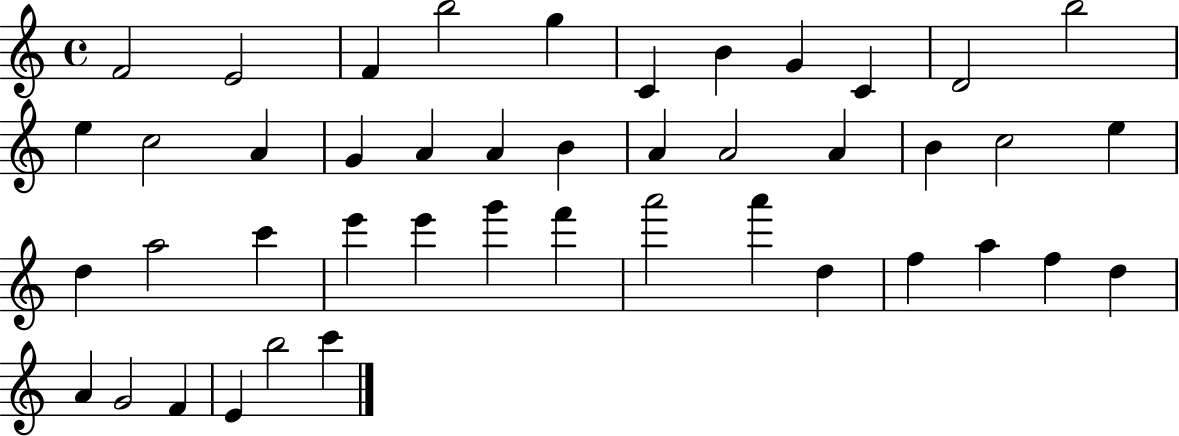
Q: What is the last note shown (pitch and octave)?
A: C6